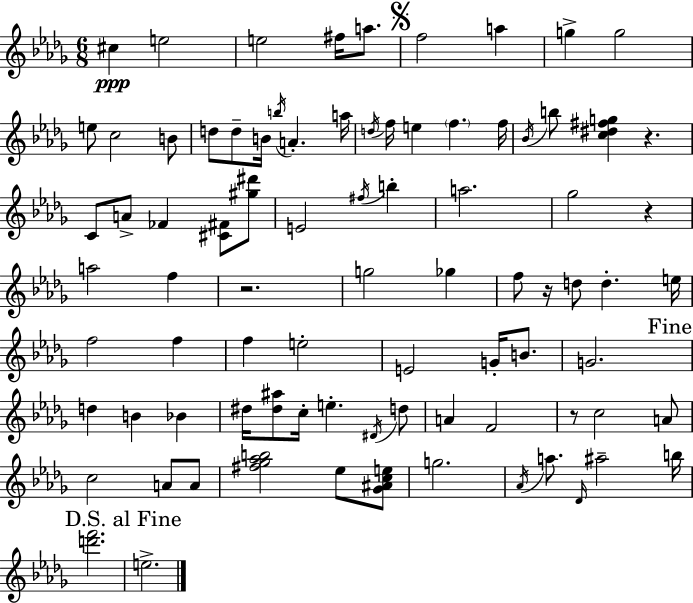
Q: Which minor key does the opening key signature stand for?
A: Bb minor